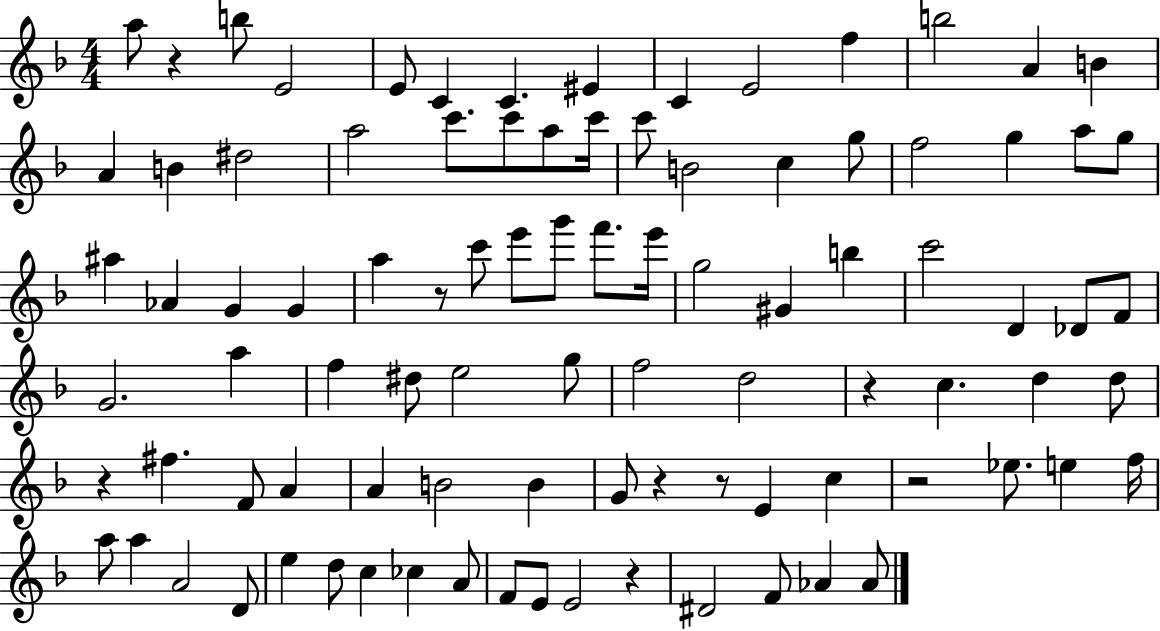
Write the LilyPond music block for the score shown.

{
  \clef treble
  \numericTimeSignature
  \time 4/4
  \key f \major
  a''8 r4 b''8 e'2 | e'8 c'4 c'4. eis'4 | c'4 e'2 f''4 | b''2 a'4 b'4 | \break a'4 b'4 dis''2 | a''2 c'''8. c'''8 a''8 c'''16 | c'''8 b'2 c''4 g''8 | f''2 g''4 a''8 g''8 | \break ais''4 aes'4 g'4 g'4 | a''4 r8 c'''8 e'''8 g'''8 f'''8. e'''16 | g''2 gis'4 b''4 | c'''2 d'4 des'8 f'8 | \break g'2. a''4 | f''4 dis''8 e''2 g''8 | f''2 d''2 | r4 c''4. d''4 d''8 | \break r4 fis''4. f'8 a'4 | a'4 b'2 b'4 | g'8 r4 r8 e'4 c''4 | r2 ees''8. e''4 f''16 | \break a''8 a''4 a'2 d'8 | e''4 d''8 c''4 ces''4 a'8 | f'8 e'8 e'2 r4 | dis'2 f'8 aes'4 aes'8 | \break \bar "|."
}